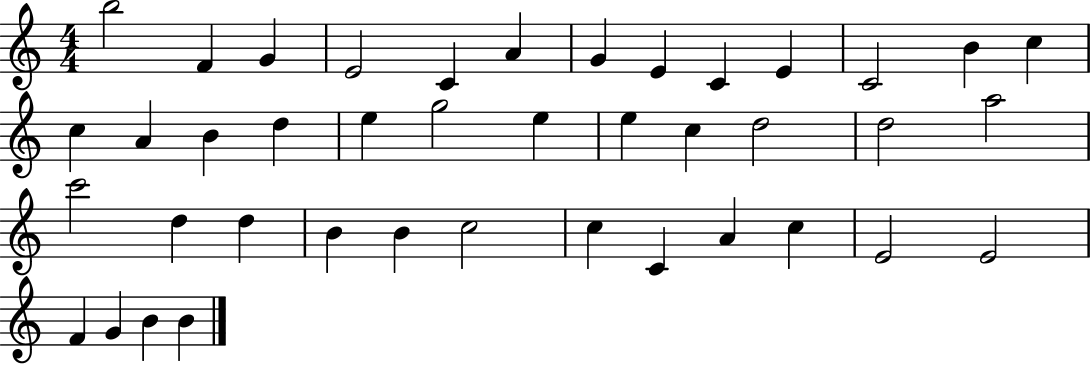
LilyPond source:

{
  \clef treble
  \numericTimeSignature
  \time 4/4
  \key c \major
  b''2 f'4 g'4 | e'2 c'4 a'4 | g'4 e'4 c'4 e'4 | c'2 b'4 c''4 | \break c''4 a'4 b'4 d''4 | e''4 g''2 e''4 | e''4 c''4 d''2 | d''2 a''2 | \break c'''2 d''4 d''4 | b'4 b'4 c''2 | c''4 c'4 a'4 c''4 | e'2 e'2 | \break f'4 g'4 b'4 b'4 | \bar "|."
}